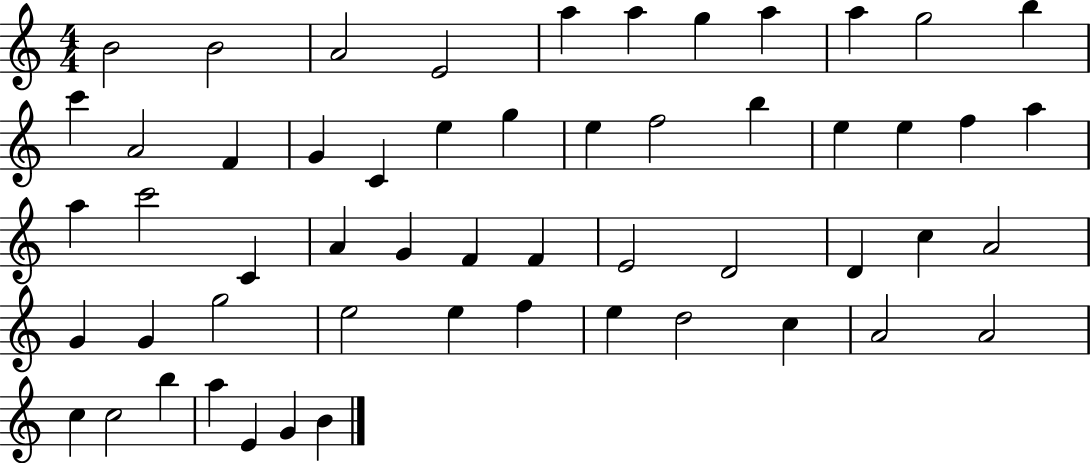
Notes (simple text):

B4/h B4/h A4/h E4/h A5/q A5/q G5/q A5/q A5/q G5/h B5/q C6/q A4/h F4/q G4/q C4/q E5/q G5/q E5/q F5/h B5/q E5/q E5/q F5/q A5/q A5/q C6/h C4/q A4/q G4/q F4/q F4/q E4/h D4/h D4/q C5/q A4/h G4/q G4/q G5/h E5/h E5/q F5/q E5/q D5/h C5/q A4/h A4/h C5/q C5/h B5/q A5/q E4/q G4/q B4/q